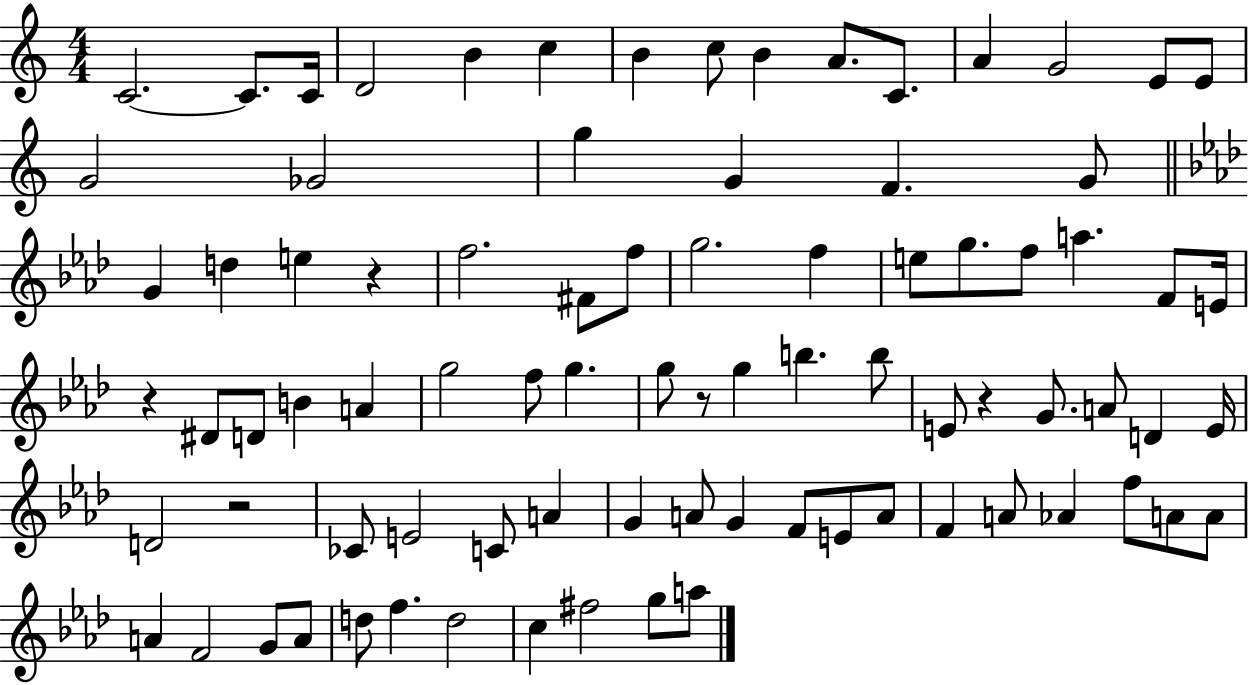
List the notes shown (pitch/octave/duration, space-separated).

C4/h. C4/e. C4/s D4/h B4/q C5/q B4/q C5/e B4/q A4/e. C4/e. A4/q G4/h E4/e E4/e G4/h Gb4/h G5/q G4/q F4/q. G4/e G4/q D5/q E5/q R/q F5/h. F#4/e F5/e G5/h. F5/q E5/e G5/e. F5/e A5/q. F4/e E4/s R/q D#4/e D4/e B4/q A4/q G5/h F5/e G5/q. G5/e R/e G5/q B5/q. B5/e E4/e R/q G4/e. A4/e D4/q E4/s D4/h R/h Cb4/e E4/h C4/e A4/q G4/q A4/e G4/q F4/e E4/e A4/e F4/q A4/e Ab4/q F5/e A4/e A4/e A4/q F4/h G4/e A4/e D5/e F5/q. D5/h C5/q F#5/h G5/e A5/e